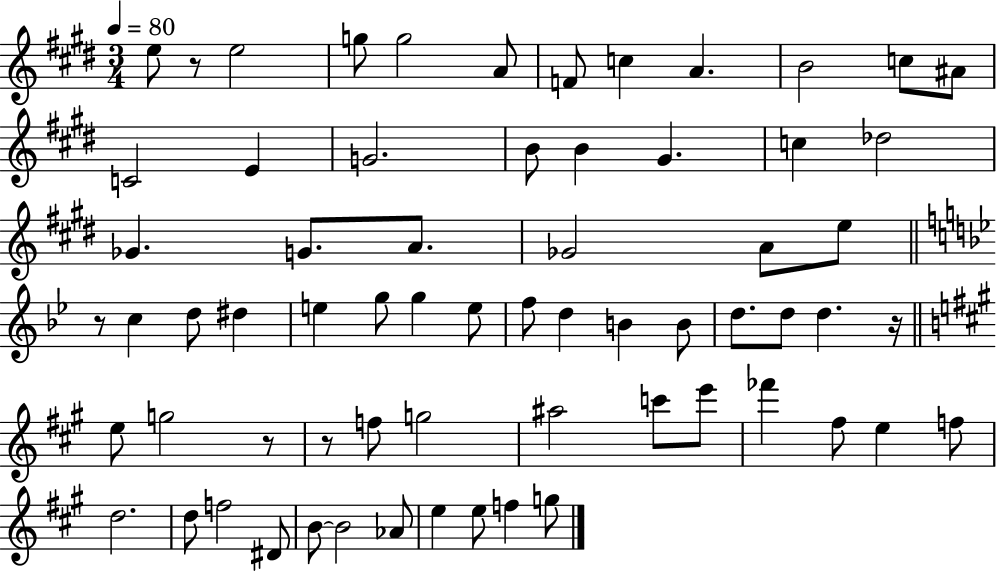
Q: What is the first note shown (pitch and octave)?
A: E5